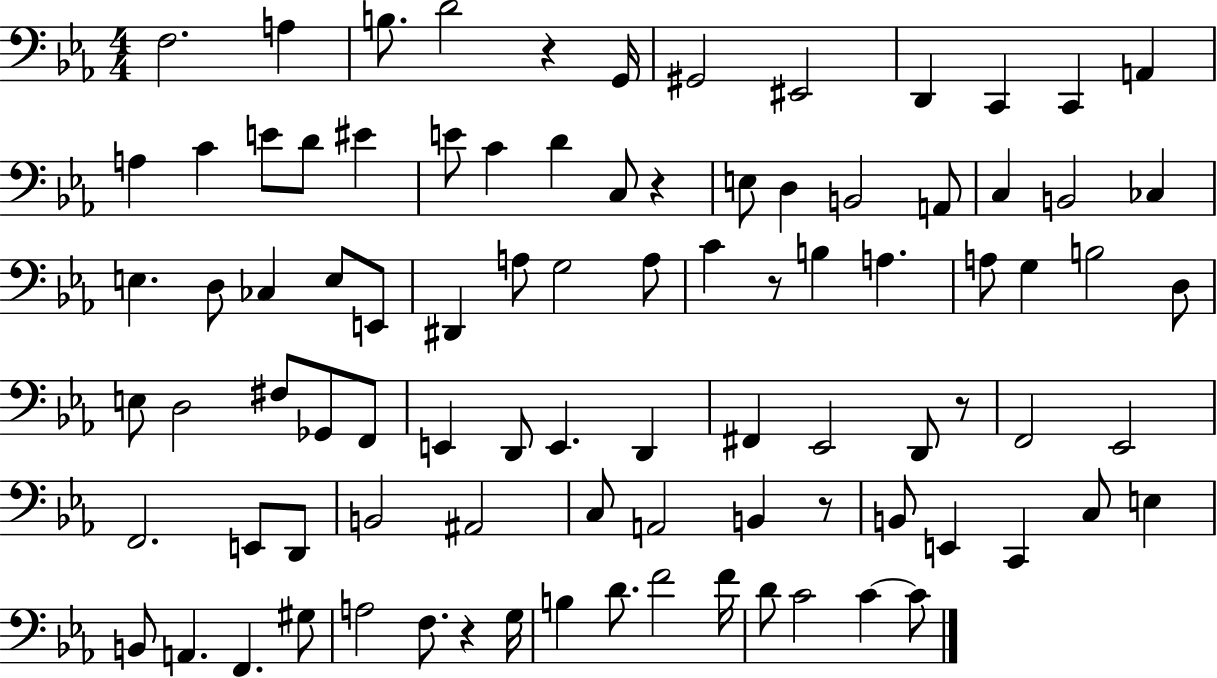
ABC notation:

X:1
T:
M:4/4
L:1/8
K:Eb clef=bass
F,6 =A,2 | =B,3/2 D4 z2 G,,/2 | ^G,,4 ^E,,4 | D,,2 C,,2 C,,2 =A,,2 |
=A,2 C2 =E D ^E2 | =E C2 D2 C, z2 | =E, D,2 =B,,4 =A,, | C,2 =B,,4 _C,2 |
=E,3 D, _C,2 =E, =E,, | ^D,,2 =A, G,4 =A, | C2 z =B,2 =A,3 | =A, G,2 =B,4 D, |
=E, D,4 ^F, _G,, =F,, | =E,,2 D,, =E,,3 D,,2 | ^F,,2 E,,4 D,, z | F,,4 E,,4 |
F,,6 =E,, D,, | =B,,4 ^A,,4 | C, =A,,4 =B,,2 z | =B,, =E,,2 C,,2 C, =E,2 |
=B,, =A,,3 F,,3 ^G, | =A,4 F,3/2 z2 G,/2 | =B,2 D3/2 F4 F/2 | D C4 C2- C |]